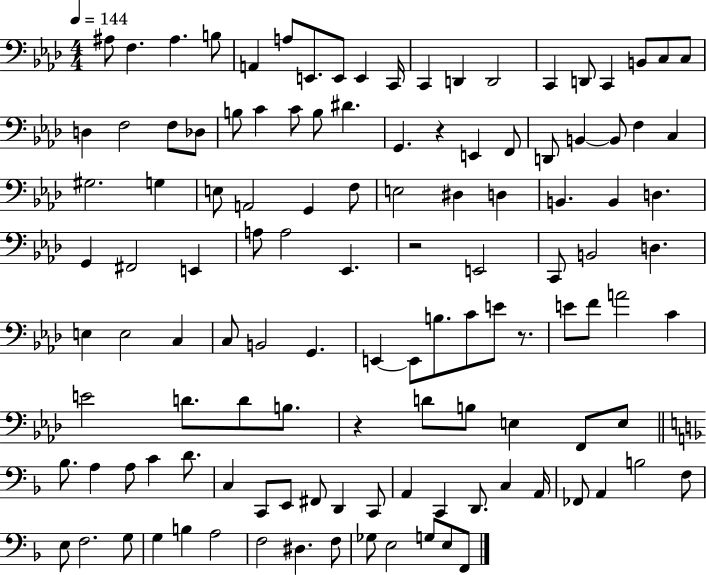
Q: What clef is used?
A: bass